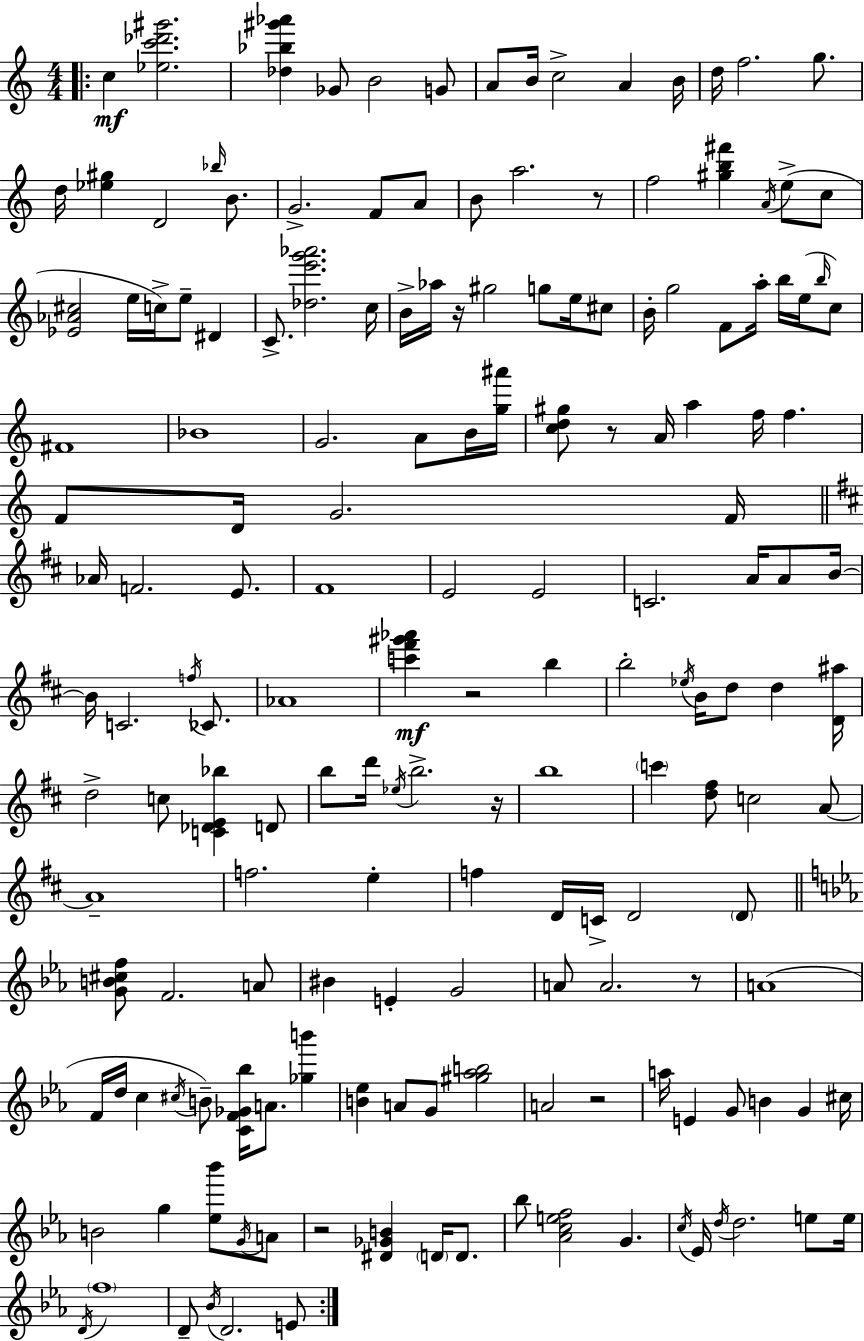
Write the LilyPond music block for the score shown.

{
  \clef treble
  \numericTimeSignature
  \time 4/4
  \key a \minor
  \repeat volta 2 { \bar ".|:" c''4\mf <ees'' c''' des''' gis'''>2. | <des'' bes'' gis''' aes'''>4 ges'8 b'2 g'8 | a'8 b'16 c''2-> a'4 b'16 | d''16 f''2. g''8. | \break d''16 <ees'' gis''>4 d'2 \grace { bes''16 } b'8. | g'2.-> f'8 a'8 | b'8 a''2. r8 | f''2 <gis'' b'' fis'''>4 \acciaccatura { a'16 }( e''8-> c''8 | \break <ees' aes' cis''>2 e''16 c''16->) e''8-- dis'4 | c'8.-> <des'' e''' g''' aes'''>2. c''16 | b'16-> aes''16 r16 gis''2 g''8 e''16 cis''8 | b'16-. g''2 f'8 a''16-. b''16 e''16( \grace { b''16 } c''8) | \break fis'1 | bes'1 | g'2. a'8 b'16 <g'' ais'''>16 | <c'' d'' gis''>8 r8 a'16 a''4 f''16 f''4. | \break f'8 d'16 g'2. f'16 | \bar "||" \break \key b \minor aes'16 f'2. e'8. | fis'1 | e'2 e'2 | c'2. a'16 a'8 b'16~ | \break b'16 c'2. \acciaccatura { f''16 } ces'8. | aes'1 | <c''' fis''' gis''' aes'''>4\mf r2 b''4 | b''2-. \acciaccatura { ees''16 } b'16 d''8 d''4 <d' ais''>16 | \break d''2-> c''8 <c' des' e' bes''>4 d'8 | b''8 d'''16 \acciaccatura { ees''16 } b''2.-> r16 | b''1 | \parenthesize c'''4 <d'' fis''>8 c''2 a'8~ | \break a'1-- | f''2. e''4-. | f''4 d'16 c'16-> d'2 \parenthesize d'8 | \bar "||" \break \key ees \major <g' b' cis'' f''>8 f'2. a'8 | bis'4 e'4-. g'2 | a'8 a'2. r8 | a'1( | \break f'16 d''16 c''4 \acciaccatura { cis''16 } b'8--) <c' f' ges' bes''>16 a'8. <ges'' b'''>4 | <b' ees''>4 a'8 g'8 <gis'' aes'' b''>2 | a'2 r2 | a''16 e'4 g'8 b'4 g'4 cis''16 | \break b'2 g''4 <ees'' bes'''>8 \acciaccatura { g'16 } a'8 | r2 <dis' ges' b'>4 \parenthesize d'16 d'8. | bes''8 <aes' c'' e'' f''>2 g'4. | \acciaccatura { c''16 } ees'16 \acciaccatura { d''16 } d''2. e''8 e''16 | \break \acciaccatura { d'16 } \parenthesize f''1 | d'8-- \acciaccatura { bes'16 } d'2. e'8 | }
}